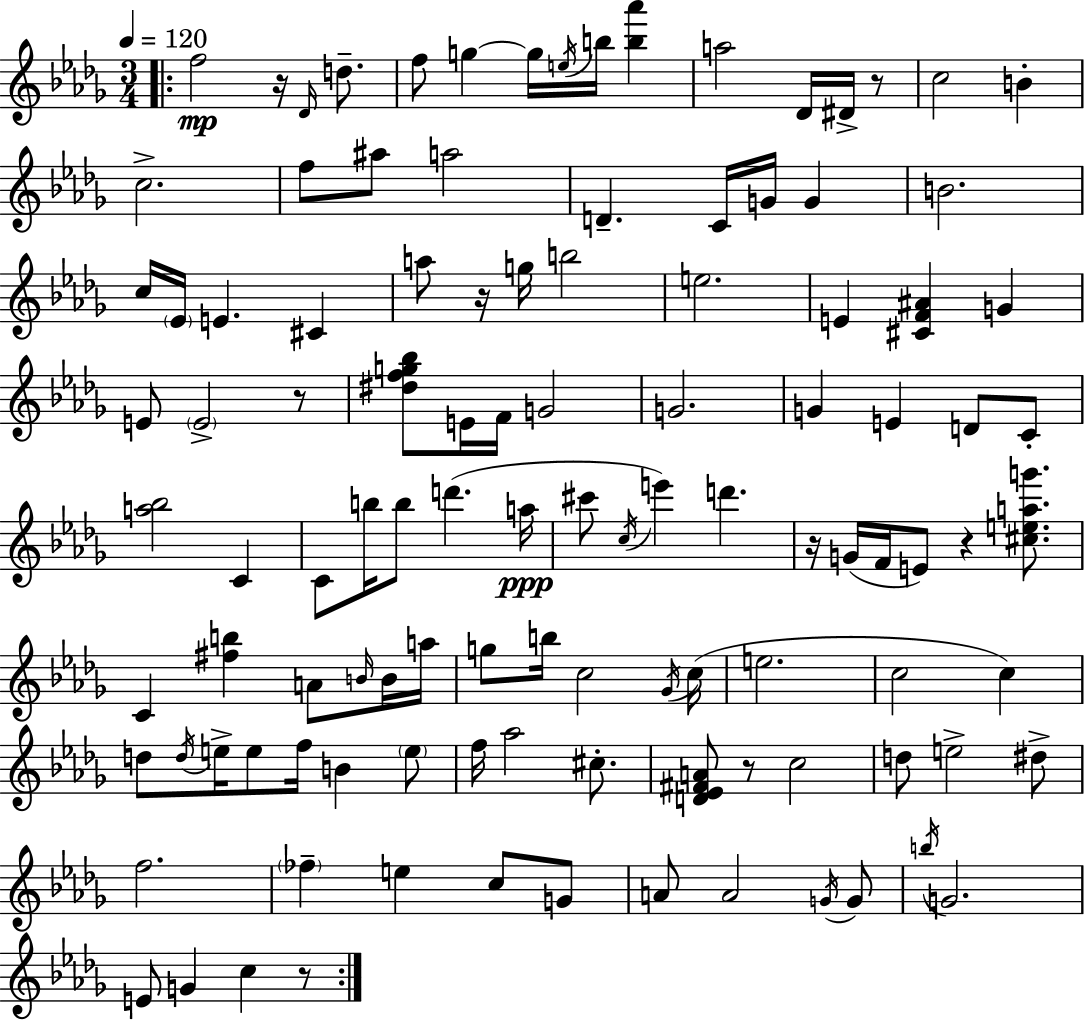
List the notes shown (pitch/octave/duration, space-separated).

F5/h R/s {Db4/s} D5/e. F5/e G5/q G5/s {E5/s} B5/s [B5,Ab6]/q A5/h Db4/s D#4/s R/e C5/h B4/q C5/h. F5/e A#5/e A5/h D4/q. C4/s G4/s G4/q B4/h. C5/s Eb4/s E4/q. C#4/q A5/e R/s G5/s B5/h E5/h. E4/q [C#4,F4,A#4]/q G4/q E4/e E4/h R/e [D#5,F5,G5,Bb5]/e E4/s F4/s G4/h G4/h. G4/q E4/q D4/e C4/e [A5,Bb5]/h C4/q C4/e B5/s B5/e D6/q. A5/s C#6/e {C5/s} E6/q D6/q. R/s G4/s F4/s E4/e R/q [C#5,E5,A5,G6]/e. C4/q [F#5,B5]/q A4/e {B4/s} B4/s A5/s G5/e B5/s C5/h {Gb4/s} C5/s E5/h. C5/h C5/q D5/e {D5/s} E5/s E5/e F5/s B4/q E5/e F5/s Ab5/h C#5/e. [D4,Eb4,F#4,A4]/e R/e C5/h D5/e E5/h D#5/e F5/h. Fb5/q E5/q C5/e G4/e A4/e A4/h {G4/s} G4/e {B5/s} G4/h. E4/e G4/q C5/q R/e